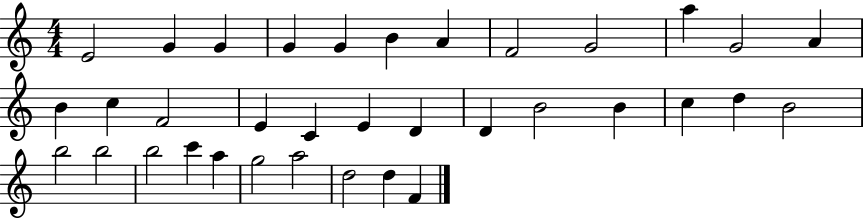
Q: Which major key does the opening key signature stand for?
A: C major